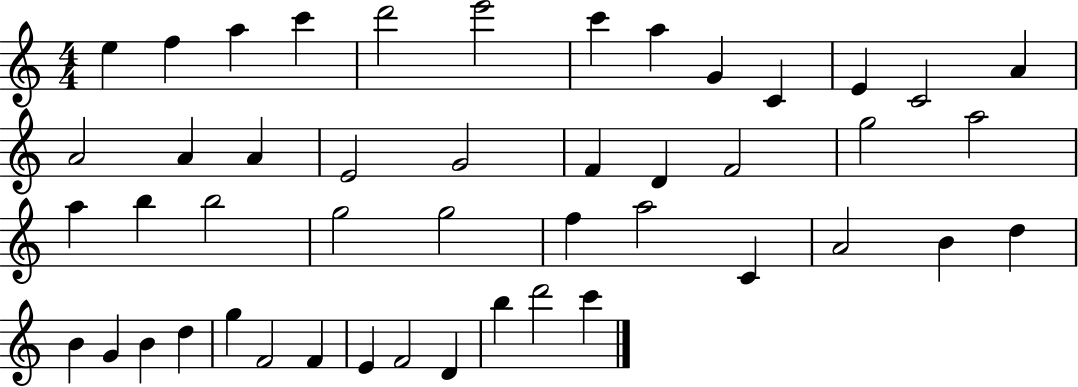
X:1
T:
M:4/4
L:1/8
K:C
e2 f2 a2 c'2 | d'4 e'4 | c'2 a2 G2 C2 | E2 C4 A2 |
A4 A2 A2 | E4 G4 | F2 D2 F4 | g4 a4 |
a2 b2 b4 | g4 g4 | f2 a4 C2 | A4 B2 d2 |
B2 G2 B2 d2 | g2 F4 F2 | E2 F4 D2 | b2 d'4 c'2 |]